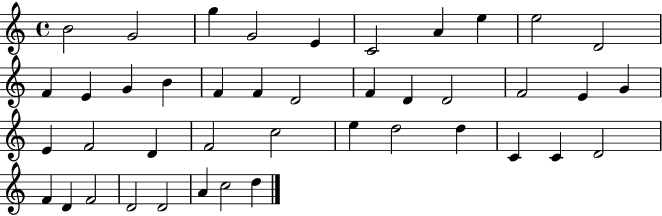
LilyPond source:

{
  \clef treble
  \time 4/4
  \defaultTimeSignature
  \key c \major
  b'2 g'2 | g''4 g'2 e'4 | c'2 a'4 e''4 | e''2 d'2 | \break f'4 e'4 g'4 b'4 | f'4 f'4 d'2 | f'4 d'4 d'2 | f'2 e'4 g'4 | \break e'4 f'2 d'4 | f'2 c''2 | e''4 d''2 d''4 | c'4 c'4 d'2 | \break f'4 d'4 f'2 | d'2 d'2 | a'4 c''2 d''4 | \bar "|."
}